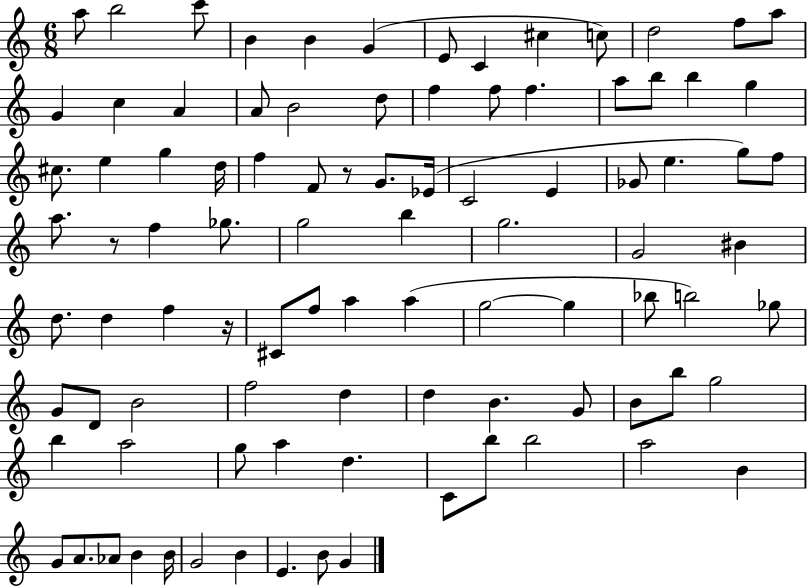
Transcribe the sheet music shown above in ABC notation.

X:1
T:
M:6/8
L:1/8
K:C
a b4 c' | B2 B2 (G2 | E C2 ^c2 =c) | d4 f a |
G2 c2 A2 | A B4 d | f2 f f3 | a b b2 g2 |
^c3/2 e2 g2 d/2 | f2 F z G3/2 (_E/2 | C4 E2 | _G e3 =g) f |
a3/2 z f2 _g3/2 | g4 b2 | g6 | G4 ^B2 |
d3/2 d2 f2 z/2 | ^C f a2 (a2 | g4- g2 | _b =b4) _g |
G D B4 | f4 d2 | d2 B3 G | B b g4 |
b2 a4 | g a2 d3 | C b b4 | a4 B2 |
G A3/2 _A B2 B/2 | G4 B2 | E3 B G2 |]